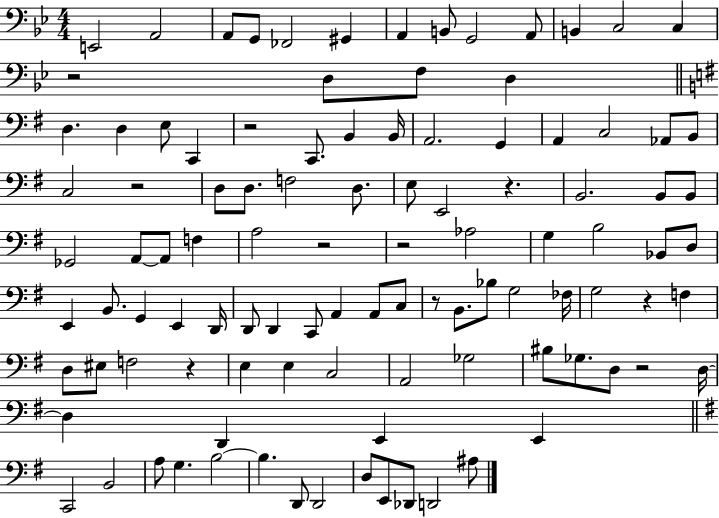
{
  \clef bass
  \numericTimeSignature
  \time 4/4
  \key bes \major
  e,2 a,2 | a,8 g,8 fes,2 gis,4 | a,4 b,8 g,2 a,8 | b,4 c2 c4 | \break r2 d8 f8 d4 | \bar "||" \break \key g \major d4. d4 e8 c,4 | r2 c,8. b,4 b,16 | a,2. g,4 | a,4 c2 aes,8 b,8 | \break c2 r2 | d8 d8. f2 d8. | e8 e,2 r4. | b,2. b,8 b,8 | \break ges,2 a,8~ a,8 f4 | a2 r2 | r2 aes2 | g4 b2 bes,8 d8 | \break e,4 b,8. g,4 e,4 d,16 | d,8 d,4 c,8 a,4 a,8 c8 | r8 b,8. bes8 g2 fes16 | g2 r4 f4 | \break d8 eis8 f2 r4 | e4 e4 c2 | a,2 ges2 | bis8 ges8. d8 r2 d16~ | \break d4 d,4 e,4 e,4 | \bar "||" \break \key e \minor c,2 b,2 | a8 g4. b2~ | b4. d,8 d,2 | d8 e,8 des,8 d,2 ais8 | \break \bar "|."
}